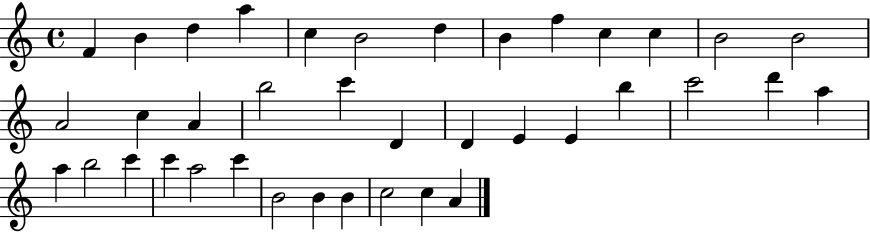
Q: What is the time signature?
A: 4/4